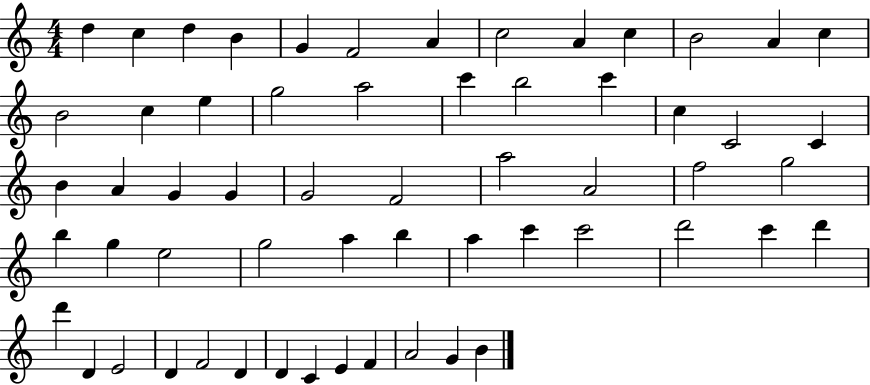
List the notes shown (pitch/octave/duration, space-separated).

D5/q C5/q D5/q B4/q G4/q F4/h A4/q C5/h A4/q C5/q B4/h A4/q C5/q B4/h C5/q E5/q G5/h A5/h C6/q B5/h C6/q C5/q C4/h C4/q B4/q A4/q G4/q G4/q G4/h F4/h A5/h A4/h F5/h G5/h B5/q G5/q E5/h G5/h A5/q B5/q A5/q C6/q C6/h D6/h C6/q D6/q D6/q D4/q E4/h D4/q F4/h D4/q D4/q C4/q E4/q F4/q A4/h G4/q B4/q